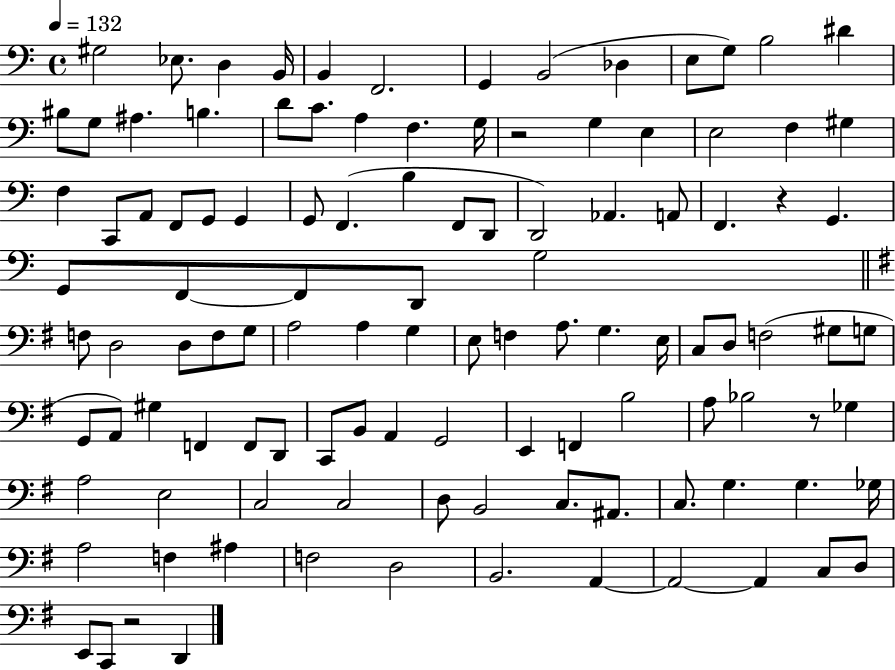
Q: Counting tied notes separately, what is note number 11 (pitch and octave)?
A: G3